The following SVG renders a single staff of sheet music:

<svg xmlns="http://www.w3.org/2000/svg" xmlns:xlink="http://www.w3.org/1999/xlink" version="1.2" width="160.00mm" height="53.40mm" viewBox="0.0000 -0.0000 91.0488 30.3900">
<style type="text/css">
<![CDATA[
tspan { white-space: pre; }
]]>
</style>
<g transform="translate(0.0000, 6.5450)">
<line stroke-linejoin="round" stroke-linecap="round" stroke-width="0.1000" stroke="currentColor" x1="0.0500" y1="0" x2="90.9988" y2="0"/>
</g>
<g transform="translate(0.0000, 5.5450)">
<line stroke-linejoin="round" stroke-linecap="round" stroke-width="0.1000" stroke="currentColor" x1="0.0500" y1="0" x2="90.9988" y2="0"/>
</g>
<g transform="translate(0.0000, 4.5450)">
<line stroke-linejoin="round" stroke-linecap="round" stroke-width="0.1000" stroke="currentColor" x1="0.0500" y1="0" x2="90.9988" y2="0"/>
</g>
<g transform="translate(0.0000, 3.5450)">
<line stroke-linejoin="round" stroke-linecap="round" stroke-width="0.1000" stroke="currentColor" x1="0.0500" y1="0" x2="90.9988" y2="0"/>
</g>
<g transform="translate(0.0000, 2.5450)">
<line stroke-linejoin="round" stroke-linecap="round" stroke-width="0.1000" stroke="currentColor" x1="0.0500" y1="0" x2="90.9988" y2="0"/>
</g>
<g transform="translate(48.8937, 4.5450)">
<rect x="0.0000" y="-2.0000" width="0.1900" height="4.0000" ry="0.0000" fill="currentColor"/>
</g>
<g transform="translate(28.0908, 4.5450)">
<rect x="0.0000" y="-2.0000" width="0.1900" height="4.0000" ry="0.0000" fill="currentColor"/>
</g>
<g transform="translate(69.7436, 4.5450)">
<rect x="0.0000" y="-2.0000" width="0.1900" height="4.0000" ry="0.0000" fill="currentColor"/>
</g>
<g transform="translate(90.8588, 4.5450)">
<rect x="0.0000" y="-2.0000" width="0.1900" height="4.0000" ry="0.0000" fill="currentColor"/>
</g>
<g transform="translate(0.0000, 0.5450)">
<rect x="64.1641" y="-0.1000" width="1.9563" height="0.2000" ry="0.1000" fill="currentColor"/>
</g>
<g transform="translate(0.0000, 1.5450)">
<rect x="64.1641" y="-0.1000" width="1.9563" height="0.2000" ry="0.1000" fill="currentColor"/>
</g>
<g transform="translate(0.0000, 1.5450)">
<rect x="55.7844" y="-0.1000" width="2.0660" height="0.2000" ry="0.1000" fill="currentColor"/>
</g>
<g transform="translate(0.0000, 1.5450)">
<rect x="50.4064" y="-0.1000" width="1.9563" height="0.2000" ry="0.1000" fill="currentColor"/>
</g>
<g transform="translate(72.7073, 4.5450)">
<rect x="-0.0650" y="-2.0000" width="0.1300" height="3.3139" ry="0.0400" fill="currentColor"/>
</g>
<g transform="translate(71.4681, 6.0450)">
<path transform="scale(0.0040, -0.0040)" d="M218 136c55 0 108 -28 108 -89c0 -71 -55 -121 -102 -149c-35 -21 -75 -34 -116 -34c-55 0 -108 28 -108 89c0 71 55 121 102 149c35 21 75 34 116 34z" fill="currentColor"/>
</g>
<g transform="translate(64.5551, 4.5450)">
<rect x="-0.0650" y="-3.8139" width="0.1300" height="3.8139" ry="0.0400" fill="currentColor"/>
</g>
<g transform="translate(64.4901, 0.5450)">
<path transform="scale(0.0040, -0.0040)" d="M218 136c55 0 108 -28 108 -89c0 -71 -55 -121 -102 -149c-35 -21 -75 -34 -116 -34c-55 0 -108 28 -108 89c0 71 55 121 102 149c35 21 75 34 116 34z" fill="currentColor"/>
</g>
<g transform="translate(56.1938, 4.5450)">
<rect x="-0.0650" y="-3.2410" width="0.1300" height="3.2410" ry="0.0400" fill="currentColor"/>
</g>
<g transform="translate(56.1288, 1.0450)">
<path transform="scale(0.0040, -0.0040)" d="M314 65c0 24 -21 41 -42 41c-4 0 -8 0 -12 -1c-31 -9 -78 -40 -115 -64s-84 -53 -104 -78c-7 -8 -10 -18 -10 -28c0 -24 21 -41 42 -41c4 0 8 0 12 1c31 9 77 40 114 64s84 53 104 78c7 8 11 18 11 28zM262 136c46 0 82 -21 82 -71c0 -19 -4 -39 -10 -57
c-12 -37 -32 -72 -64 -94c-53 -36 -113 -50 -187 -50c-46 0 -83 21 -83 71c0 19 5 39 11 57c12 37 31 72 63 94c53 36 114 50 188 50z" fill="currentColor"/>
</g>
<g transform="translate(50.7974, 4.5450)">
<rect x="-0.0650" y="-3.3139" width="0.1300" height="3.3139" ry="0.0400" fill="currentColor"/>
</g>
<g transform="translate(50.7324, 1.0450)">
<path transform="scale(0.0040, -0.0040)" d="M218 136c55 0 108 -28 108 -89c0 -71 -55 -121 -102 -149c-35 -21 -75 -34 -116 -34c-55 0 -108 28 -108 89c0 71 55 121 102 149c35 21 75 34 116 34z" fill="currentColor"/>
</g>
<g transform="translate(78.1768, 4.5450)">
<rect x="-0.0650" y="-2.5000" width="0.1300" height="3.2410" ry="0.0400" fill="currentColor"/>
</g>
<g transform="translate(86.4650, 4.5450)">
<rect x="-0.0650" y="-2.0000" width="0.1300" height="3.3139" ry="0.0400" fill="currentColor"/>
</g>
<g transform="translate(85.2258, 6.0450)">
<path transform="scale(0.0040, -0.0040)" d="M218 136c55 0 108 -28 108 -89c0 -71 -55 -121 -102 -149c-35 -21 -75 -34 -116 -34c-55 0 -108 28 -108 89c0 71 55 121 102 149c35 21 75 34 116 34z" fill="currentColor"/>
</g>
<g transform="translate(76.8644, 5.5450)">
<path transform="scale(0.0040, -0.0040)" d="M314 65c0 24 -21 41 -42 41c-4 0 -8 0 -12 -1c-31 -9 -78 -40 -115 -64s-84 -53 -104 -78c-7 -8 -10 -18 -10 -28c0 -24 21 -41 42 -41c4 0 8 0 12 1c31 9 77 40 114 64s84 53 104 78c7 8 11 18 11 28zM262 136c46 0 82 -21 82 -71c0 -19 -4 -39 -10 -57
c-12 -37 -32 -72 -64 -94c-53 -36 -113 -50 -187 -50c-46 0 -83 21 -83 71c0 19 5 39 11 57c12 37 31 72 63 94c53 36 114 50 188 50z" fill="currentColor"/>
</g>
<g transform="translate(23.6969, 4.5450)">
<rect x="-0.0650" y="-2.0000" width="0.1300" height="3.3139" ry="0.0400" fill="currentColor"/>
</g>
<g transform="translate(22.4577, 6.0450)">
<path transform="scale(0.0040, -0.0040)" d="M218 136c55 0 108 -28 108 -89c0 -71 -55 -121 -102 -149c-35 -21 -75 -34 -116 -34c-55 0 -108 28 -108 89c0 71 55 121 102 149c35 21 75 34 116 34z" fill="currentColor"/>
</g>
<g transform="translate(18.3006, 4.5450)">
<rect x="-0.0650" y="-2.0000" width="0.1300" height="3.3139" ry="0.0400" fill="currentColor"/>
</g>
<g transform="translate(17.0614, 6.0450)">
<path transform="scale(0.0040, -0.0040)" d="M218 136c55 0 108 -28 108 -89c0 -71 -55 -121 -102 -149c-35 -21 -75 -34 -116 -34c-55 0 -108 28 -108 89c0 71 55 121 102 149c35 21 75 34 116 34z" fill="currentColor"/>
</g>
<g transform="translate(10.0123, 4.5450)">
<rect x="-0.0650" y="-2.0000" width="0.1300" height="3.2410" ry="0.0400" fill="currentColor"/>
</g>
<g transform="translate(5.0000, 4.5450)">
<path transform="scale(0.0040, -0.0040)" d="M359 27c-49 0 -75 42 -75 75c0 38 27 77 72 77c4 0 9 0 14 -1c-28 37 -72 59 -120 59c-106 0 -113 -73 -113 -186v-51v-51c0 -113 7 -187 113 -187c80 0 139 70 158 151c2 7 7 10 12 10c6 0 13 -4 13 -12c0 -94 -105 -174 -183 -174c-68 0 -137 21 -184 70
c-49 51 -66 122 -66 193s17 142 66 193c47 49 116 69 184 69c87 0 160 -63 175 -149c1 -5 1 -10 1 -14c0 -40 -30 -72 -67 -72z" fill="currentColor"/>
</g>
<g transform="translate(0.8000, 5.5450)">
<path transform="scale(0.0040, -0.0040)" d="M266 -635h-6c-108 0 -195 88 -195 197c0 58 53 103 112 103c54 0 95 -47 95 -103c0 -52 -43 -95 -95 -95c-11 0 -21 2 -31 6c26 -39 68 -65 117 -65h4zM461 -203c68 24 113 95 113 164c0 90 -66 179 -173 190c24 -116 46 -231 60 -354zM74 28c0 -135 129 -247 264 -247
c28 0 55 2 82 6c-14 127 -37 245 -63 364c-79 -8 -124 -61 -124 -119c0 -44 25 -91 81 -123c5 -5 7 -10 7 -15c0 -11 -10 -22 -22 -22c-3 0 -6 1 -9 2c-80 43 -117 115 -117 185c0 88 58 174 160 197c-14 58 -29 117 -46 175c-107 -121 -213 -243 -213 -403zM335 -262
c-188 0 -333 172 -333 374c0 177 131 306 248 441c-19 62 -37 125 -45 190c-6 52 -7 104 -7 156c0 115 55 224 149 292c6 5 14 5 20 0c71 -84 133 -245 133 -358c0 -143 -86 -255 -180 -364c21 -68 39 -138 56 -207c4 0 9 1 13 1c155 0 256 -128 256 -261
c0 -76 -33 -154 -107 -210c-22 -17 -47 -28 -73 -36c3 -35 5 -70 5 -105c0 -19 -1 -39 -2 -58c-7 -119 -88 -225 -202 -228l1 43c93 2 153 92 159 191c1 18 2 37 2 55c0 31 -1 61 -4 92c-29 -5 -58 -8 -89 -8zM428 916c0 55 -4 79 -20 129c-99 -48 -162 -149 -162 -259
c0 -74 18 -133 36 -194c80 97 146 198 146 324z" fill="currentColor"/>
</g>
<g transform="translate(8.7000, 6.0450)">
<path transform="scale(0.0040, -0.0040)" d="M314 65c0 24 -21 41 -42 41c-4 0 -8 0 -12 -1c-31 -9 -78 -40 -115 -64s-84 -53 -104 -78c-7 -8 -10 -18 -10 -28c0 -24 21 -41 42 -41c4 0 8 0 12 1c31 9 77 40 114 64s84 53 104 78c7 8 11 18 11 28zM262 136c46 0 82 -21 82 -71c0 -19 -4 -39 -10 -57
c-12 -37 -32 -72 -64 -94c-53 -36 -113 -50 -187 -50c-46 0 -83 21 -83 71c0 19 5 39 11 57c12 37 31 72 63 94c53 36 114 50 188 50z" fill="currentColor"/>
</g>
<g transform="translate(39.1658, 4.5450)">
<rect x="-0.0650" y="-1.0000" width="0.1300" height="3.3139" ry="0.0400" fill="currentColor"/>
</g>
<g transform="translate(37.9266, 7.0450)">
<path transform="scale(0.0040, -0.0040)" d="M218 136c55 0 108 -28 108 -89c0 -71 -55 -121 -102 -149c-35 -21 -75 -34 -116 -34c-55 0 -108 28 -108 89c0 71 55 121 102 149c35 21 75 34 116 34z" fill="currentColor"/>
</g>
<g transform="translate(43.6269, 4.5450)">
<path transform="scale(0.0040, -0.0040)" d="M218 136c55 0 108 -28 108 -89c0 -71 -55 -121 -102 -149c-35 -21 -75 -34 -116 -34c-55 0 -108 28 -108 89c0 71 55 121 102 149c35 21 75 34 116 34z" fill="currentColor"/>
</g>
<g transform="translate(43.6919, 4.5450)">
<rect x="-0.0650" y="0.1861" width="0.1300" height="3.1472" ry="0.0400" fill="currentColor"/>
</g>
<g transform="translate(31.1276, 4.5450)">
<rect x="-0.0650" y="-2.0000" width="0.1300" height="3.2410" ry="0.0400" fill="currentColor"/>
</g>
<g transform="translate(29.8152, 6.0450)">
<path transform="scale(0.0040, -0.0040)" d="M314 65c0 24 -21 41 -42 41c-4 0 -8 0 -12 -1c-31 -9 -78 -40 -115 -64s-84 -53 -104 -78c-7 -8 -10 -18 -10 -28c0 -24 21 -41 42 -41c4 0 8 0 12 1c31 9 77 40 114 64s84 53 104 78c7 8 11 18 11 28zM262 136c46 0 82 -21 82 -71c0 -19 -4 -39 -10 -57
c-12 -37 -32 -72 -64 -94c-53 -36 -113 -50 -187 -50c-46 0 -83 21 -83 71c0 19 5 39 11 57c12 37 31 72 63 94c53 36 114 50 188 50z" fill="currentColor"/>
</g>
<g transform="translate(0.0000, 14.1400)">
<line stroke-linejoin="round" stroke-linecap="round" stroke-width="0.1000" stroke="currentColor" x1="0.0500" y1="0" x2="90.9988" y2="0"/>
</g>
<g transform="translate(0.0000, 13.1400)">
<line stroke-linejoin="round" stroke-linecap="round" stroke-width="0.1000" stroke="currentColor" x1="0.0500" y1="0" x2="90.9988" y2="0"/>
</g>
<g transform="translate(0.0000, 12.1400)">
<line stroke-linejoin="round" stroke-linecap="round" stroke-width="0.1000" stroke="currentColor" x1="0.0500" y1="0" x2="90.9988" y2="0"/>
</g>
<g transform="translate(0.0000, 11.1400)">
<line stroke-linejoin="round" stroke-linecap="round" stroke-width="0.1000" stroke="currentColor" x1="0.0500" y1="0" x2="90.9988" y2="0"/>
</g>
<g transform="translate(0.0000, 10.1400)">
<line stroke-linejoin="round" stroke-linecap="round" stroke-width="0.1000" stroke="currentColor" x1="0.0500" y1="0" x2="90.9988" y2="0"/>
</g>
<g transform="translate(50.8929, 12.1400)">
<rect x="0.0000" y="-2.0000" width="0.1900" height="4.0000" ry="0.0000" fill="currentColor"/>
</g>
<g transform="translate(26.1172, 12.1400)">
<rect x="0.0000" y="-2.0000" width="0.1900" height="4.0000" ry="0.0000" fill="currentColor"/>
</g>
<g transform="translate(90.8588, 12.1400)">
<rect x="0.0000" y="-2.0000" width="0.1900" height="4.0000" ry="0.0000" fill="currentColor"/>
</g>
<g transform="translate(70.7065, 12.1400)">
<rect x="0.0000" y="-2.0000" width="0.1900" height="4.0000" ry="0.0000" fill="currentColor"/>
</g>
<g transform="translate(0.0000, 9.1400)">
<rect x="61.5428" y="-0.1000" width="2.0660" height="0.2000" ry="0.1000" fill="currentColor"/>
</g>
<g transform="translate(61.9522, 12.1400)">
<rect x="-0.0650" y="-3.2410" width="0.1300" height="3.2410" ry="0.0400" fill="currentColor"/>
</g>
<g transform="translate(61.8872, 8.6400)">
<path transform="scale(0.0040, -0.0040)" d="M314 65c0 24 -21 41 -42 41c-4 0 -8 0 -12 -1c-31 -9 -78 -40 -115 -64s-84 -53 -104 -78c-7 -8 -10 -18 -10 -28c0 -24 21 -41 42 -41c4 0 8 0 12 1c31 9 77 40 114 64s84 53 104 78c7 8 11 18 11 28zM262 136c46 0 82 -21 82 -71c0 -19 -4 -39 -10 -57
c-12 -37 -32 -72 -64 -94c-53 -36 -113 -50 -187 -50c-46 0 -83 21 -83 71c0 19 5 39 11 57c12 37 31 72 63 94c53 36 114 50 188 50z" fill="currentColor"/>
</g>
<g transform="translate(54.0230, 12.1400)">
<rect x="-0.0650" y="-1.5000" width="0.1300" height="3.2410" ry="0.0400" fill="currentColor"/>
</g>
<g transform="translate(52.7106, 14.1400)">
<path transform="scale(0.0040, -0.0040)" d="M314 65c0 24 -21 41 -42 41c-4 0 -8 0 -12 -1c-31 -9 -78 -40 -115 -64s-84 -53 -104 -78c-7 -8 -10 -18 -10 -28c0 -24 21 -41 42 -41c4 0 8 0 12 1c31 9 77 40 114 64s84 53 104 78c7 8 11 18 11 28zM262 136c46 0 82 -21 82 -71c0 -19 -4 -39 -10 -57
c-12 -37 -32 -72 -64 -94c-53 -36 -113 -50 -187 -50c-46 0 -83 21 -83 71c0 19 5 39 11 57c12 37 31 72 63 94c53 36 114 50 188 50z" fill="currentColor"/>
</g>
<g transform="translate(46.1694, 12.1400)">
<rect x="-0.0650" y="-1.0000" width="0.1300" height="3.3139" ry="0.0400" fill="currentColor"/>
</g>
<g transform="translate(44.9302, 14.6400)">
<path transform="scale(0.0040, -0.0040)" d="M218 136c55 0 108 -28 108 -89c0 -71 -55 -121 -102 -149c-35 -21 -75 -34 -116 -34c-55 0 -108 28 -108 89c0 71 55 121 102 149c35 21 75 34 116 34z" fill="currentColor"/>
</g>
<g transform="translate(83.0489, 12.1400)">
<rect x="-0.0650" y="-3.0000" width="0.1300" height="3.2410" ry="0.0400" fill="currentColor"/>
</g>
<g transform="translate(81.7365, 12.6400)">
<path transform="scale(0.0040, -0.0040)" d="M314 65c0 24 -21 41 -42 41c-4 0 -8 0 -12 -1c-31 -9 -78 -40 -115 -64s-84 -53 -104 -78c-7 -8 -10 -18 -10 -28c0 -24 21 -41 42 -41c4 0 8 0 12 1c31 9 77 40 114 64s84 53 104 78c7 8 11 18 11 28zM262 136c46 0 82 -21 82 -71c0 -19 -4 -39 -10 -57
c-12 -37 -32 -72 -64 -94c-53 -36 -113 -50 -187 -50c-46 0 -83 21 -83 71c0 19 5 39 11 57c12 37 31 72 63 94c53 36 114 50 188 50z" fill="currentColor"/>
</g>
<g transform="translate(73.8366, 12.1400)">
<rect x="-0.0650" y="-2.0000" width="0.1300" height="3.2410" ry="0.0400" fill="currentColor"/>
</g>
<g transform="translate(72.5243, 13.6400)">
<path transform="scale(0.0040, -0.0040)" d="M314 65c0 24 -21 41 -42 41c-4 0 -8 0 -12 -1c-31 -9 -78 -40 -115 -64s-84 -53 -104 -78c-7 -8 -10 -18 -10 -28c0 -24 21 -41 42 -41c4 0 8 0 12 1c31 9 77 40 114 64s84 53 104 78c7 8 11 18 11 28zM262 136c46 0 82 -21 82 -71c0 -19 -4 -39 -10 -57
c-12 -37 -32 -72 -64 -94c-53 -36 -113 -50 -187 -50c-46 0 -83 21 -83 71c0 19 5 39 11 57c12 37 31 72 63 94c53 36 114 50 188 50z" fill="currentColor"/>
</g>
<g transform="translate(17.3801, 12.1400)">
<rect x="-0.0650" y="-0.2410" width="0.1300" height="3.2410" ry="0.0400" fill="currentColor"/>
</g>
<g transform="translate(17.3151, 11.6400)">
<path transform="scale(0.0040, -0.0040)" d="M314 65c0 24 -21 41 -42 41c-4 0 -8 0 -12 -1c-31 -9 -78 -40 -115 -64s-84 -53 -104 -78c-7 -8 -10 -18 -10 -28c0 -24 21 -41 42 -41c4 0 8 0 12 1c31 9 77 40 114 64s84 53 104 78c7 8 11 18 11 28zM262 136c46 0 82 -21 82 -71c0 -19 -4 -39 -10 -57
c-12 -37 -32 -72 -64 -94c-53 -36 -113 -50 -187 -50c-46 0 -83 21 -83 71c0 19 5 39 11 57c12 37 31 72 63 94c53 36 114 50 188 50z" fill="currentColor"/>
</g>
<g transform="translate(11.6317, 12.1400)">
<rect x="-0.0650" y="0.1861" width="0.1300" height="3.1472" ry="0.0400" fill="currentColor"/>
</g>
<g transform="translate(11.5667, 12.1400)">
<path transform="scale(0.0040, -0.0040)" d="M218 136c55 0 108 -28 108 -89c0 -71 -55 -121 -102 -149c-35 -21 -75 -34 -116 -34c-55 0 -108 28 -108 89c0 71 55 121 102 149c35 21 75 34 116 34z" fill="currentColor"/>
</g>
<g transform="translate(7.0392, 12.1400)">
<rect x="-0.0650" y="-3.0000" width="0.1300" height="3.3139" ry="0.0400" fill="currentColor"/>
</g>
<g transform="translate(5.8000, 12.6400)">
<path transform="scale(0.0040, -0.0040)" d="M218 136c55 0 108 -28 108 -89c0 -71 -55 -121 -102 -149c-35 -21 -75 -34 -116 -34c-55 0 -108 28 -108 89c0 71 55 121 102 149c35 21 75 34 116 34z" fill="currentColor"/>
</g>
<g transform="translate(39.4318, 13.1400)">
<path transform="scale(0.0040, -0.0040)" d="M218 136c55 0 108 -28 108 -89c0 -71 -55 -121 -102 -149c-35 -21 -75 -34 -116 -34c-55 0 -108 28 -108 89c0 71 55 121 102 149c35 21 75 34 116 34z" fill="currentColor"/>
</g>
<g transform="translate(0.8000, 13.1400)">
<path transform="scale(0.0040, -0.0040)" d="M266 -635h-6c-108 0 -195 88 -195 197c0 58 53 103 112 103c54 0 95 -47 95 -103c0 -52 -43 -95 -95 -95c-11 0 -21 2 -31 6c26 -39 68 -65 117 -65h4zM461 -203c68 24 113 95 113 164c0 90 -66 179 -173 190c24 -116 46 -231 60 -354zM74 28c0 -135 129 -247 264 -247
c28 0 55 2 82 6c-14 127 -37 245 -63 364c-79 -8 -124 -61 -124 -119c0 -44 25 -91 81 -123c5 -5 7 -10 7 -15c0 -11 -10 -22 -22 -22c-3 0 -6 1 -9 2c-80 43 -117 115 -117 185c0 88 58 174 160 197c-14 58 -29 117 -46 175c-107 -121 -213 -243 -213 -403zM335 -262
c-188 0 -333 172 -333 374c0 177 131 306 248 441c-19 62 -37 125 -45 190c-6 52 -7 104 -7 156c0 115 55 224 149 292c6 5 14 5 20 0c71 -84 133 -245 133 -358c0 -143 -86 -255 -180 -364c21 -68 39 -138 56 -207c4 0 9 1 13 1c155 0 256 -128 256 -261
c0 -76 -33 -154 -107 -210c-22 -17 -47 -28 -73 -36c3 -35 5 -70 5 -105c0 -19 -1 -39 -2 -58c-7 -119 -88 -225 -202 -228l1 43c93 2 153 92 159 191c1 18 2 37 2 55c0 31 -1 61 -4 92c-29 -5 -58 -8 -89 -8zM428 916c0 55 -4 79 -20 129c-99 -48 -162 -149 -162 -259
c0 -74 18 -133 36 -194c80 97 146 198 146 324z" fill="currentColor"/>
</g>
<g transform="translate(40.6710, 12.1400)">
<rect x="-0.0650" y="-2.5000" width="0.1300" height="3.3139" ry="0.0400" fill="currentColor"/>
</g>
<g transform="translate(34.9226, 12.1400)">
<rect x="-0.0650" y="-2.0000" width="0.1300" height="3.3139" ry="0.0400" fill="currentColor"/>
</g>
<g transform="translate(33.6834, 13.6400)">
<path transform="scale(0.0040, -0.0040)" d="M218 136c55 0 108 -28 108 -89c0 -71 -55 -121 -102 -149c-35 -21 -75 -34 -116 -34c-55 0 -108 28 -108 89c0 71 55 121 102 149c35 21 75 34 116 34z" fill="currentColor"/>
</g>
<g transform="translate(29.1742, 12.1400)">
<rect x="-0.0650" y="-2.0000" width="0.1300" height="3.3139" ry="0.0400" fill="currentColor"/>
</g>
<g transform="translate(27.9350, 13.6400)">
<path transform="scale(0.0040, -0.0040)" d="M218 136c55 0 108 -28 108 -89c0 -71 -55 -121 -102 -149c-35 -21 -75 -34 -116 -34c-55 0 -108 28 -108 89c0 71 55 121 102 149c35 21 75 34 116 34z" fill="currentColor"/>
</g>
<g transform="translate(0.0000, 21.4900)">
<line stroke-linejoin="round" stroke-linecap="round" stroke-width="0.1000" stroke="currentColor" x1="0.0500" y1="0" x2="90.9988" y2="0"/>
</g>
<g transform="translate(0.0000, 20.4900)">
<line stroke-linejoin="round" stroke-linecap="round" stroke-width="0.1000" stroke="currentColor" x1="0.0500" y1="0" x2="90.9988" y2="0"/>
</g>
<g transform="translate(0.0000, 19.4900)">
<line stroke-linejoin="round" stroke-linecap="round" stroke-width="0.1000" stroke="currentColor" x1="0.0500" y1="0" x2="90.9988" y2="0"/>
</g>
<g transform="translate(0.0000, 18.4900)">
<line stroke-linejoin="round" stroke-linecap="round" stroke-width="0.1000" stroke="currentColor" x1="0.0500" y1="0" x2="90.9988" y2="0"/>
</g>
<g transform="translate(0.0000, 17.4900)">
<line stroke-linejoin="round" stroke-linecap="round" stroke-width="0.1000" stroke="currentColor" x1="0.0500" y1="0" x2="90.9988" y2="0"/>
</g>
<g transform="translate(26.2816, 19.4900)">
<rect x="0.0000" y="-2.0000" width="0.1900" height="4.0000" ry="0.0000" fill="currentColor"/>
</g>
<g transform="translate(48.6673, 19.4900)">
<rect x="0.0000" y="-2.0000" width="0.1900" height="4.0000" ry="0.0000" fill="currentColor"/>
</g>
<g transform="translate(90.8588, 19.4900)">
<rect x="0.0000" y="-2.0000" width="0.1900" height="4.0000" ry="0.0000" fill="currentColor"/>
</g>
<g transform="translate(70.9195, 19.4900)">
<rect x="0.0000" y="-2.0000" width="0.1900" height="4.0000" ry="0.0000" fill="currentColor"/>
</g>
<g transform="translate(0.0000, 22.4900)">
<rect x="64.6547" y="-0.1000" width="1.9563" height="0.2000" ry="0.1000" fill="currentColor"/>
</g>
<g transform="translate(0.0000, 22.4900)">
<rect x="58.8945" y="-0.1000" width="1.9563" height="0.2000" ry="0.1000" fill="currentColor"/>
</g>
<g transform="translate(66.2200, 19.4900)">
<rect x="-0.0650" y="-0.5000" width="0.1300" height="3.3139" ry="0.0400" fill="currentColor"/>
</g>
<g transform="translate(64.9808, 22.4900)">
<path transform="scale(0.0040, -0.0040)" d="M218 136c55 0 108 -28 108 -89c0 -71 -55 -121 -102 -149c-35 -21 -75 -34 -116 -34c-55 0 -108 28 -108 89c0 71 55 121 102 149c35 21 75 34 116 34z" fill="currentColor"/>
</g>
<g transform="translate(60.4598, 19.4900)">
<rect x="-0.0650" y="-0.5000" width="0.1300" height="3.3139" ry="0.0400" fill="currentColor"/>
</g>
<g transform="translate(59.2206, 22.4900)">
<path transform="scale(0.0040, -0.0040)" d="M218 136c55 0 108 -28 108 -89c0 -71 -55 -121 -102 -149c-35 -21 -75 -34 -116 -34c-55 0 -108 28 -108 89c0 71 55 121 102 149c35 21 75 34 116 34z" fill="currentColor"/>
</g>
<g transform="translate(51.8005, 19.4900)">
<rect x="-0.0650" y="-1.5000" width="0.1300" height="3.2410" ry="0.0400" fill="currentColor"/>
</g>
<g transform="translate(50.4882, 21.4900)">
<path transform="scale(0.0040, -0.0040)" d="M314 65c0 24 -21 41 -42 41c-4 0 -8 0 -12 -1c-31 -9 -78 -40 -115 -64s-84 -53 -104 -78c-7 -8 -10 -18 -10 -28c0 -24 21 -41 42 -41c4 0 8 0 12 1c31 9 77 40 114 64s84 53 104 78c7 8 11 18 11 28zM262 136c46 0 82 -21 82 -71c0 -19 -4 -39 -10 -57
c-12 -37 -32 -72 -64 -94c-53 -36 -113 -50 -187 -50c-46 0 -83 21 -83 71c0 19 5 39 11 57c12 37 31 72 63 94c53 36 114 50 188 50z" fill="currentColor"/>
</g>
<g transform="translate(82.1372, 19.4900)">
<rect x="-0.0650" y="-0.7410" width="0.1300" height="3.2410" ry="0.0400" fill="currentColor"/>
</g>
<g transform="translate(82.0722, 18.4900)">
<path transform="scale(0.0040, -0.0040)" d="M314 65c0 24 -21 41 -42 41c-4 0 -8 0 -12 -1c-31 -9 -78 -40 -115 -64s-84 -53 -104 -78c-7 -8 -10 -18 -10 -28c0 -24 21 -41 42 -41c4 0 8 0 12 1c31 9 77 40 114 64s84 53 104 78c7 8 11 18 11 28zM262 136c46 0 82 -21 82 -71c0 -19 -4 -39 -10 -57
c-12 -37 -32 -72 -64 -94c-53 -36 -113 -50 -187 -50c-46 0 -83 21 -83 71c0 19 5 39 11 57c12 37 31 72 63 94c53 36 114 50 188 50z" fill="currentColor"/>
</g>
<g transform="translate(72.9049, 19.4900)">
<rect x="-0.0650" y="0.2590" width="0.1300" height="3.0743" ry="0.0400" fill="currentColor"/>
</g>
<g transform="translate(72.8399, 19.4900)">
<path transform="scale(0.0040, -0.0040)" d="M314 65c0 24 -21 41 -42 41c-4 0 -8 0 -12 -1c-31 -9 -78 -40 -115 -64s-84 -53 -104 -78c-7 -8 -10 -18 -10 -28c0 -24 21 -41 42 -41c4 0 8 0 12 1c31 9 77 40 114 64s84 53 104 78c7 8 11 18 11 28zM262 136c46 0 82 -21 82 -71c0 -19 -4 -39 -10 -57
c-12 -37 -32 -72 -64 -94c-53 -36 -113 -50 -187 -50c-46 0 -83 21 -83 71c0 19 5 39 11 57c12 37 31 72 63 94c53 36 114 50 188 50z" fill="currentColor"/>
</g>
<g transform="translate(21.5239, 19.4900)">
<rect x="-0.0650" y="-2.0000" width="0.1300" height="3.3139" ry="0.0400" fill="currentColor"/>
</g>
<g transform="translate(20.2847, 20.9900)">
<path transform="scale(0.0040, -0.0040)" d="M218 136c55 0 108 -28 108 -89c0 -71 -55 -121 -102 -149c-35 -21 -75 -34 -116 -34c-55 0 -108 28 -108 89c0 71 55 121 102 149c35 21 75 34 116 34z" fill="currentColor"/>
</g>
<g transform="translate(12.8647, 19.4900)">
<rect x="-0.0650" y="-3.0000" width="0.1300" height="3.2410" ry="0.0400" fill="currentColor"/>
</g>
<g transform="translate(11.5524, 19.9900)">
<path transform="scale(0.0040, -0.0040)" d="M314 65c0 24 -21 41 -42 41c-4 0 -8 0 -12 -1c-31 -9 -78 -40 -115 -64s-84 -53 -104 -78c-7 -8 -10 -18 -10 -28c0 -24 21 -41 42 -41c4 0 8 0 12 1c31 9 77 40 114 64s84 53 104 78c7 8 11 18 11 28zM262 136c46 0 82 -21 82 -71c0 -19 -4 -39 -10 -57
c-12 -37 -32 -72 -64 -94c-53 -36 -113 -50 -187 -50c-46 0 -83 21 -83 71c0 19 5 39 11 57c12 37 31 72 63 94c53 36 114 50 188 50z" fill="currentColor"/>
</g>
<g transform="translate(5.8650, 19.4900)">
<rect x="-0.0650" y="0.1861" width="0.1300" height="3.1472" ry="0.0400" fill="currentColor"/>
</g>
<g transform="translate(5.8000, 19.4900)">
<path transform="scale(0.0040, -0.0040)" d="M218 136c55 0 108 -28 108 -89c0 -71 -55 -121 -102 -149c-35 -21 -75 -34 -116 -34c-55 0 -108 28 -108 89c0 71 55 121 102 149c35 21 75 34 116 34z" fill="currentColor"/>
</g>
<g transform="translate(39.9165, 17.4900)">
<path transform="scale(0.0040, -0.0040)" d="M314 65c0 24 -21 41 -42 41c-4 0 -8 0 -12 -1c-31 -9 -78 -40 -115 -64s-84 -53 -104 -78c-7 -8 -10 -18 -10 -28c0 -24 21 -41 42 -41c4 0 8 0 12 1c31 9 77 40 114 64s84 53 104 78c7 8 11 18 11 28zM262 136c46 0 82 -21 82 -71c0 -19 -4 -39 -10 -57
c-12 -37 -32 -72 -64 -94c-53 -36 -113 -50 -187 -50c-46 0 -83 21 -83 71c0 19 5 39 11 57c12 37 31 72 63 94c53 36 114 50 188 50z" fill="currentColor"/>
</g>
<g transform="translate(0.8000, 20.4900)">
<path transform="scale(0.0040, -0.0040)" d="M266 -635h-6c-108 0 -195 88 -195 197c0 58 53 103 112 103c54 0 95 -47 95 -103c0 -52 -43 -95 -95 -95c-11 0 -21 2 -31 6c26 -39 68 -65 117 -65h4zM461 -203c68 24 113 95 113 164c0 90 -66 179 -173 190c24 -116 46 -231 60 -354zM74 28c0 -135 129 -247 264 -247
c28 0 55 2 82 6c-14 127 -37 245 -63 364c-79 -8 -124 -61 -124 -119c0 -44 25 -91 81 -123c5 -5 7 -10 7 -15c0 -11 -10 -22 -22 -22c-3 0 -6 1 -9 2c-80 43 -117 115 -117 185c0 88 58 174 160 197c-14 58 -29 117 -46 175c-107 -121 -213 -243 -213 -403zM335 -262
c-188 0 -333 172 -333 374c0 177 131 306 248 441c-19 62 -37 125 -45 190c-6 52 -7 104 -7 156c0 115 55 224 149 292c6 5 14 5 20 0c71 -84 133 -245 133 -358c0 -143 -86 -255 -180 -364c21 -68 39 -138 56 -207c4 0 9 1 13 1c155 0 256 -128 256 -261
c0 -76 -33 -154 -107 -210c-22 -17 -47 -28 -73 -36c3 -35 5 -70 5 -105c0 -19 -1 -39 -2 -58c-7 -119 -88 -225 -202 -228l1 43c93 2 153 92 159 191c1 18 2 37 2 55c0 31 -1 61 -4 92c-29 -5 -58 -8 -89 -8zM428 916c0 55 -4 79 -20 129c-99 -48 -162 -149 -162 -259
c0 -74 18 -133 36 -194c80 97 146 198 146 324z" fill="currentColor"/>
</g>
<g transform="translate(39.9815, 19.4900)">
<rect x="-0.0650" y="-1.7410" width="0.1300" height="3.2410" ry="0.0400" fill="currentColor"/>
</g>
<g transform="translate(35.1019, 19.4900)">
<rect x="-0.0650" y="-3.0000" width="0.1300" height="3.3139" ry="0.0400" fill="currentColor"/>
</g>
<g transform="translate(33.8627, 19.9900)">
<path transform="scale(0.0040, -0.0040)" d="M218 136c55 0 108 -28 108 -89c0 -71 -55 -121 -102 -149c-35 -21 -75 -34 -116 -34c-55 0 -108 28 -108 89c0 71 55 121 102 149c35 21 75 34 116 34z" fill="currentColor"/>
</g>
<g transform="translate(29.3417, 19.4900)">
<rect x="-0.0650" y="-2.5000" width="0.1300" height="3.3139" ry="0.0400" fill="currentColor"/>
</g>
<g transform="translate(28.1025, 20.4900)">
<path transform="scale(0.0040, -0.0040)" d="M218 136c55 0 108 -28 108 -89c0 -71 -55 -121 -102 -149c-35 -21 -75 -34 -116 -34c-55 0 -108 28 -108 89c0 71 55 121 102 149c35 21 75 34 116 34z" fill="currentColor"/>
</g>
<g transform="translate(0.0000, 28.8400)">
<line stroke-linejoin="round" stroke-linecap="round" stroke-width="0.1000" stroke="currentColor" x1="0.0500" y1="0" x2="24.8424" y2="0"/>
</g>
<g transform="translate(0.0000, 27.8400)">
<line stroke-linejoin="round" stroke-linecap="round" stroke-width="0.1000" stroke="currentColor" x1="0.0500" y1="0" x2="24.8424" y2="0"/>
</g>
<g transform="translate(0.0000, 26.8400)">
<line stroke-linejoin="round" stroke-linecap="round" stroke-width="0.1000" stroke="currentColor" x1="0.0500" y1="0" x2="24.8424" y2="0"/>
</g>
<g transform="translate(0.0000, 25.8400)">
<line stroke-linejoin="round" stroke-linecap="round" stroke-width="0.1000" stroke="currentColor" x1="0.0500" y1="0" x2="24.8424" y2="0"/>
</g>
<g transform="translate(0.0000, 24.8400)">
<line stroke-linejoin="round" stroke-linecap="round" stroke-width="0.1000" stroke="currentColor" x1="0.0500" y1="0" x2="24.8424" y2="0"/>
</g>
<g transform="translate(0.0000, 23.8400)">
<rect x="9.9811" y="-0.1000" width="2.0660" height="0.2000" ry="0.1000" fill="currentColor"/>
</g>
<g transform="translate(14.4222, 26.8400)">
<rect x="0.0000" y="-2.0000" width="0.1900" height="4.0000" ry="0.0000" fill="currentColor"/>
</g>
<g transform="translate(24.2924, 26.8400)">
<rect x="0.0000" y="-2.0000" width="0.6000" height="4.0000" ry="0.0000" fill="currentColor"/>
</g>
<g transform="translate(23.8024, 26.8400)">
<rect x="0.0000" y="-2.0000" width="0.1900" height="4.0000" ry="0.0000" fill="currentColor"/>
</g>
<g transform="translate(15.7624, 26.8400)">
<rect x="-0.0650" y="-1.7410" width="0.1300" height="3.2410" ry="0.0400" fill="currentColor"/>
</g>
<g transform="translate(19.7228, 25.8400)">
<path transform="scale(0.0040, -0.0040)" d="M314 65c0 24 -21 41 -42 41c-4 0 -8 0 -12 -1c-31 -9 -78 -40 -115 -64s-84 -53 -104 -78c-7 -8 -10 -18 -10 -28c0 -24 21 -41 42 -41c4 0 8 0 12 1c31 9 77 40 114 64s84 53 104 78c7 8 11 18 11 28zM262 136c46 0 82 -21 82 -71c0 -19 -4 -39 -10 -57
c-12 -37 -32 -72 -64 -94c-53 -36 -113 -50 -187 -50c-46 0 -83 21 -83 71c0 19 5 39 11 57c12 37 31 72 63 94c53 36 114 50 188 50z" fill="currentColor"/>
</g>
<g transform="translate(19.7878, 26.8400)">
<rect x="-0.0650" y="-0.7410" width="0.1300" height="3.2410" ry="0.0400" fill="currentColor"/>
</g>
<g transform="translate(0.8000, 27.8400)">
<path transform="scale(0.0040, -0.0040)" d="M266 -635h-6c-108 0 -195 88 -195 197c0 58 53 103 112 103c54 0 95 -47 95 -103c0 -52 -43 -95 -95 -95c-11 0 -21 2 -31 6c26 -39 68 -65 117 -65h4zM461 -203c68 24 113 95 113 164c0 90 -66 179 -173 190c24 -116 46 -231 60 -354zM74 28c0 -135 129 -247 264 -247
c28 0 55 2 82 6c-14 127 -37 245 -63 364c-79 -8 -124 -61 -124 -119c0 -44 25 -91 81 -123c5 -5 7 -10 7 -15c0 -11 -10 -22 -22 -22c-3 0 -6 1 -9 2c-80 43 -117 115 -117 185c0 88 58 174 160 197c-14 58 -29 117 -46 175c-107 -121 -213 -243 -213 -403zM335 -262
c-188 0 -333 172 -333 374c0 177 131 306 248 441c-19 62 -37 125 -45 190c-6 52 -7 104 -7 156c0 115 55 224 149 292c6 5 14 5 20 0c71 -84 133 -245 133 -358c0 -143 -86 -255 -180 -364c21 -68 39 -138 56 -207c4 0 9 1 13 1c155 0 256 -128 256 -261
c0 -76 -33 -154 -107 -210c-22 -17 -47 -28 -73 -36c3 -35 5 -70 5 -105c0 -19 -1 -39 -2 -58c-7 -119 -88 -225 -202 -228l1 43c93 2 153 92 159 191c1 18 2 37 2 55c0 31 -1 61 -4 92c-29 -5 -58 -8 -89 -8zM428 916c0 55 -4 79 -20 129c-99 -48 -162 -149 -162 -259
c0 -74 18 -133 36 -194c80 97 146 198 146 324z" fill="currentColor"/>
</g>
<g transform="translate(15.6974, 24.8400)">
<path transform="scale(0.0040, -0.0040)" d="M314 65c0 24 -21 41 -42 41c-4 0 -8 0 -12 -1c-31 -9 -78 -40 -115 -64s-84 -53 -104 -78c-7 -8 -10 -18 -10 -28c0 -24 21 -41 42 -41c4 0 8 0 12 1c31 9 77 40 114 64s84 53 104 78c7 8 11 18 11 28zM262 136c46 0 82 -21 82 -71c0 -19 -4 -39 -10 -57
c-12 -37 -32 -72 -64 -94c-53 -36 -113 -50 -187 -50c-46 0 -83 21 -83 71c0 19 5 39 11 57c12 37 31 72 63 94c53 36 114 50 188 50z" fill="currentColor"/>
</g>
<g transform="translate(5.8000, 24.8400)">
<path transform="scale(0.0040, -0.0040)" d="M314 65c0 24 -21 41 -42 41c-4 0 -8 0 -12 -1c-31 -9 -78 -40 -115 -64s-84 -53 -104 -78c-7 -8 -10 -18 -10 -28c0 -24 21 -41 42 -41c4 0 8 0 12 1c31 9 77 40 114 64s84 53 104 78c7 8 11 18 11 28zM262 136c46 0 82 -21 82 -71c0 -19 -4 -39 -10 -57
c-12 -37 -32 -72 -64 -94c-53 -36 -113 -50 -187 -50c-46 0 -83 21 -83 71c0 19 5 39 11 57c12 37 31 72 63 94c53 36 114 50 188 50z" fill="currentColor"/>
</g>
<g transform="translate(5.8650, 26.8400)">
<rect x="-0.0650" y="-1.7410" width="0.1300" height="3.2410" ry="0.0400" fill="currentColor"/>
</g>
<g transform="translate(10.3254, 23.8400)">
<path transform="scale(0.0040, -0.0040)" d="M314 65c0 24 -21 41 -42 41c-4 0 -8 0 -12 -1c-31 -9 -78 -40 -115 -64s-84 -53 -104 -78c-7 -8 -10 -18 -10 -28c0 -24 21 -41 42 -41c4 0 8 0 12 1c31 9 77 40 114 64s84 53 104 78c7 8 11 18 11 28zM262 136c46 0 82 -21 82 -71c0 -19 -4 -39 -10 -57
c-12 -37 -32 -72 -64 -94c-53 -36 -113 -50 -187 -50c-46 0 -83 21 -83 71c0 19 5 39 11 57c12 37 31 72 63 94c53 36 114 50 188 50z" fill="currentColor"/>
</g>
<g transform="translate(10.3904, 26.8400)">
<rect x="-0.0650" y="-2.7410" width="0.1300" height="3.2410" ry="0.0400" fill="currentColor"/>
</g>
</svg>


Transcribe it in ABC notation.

X:1
T:
M:C
L:1/8
K:C
F4 F2 F2 | F4 D2 B2 | b2 b4 c'2 | F2 G4 F2 |
A2 B2 c4 | F2 F2 G2 D2 | E4 b4 | F4 A4 |
B2 A4 F2 | G2 A2 f4 | E4 C2 C2 | B4 d4 |
f4 a4 | f4 d4 |]